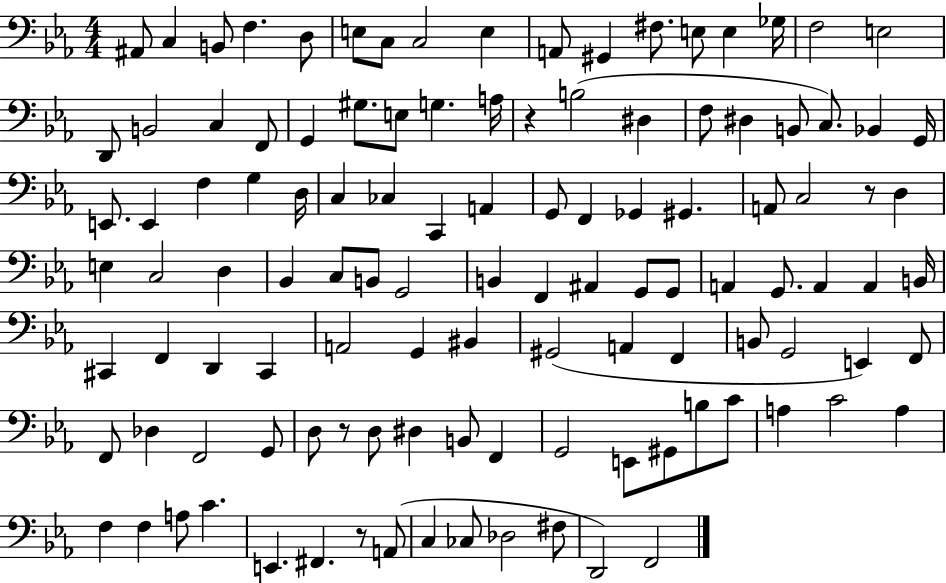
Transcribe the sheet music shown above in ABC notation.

X:1
T:
M:4/4
L:1/8
K:Eb clef=bass
^A,, C,2 =B,, F,3 D, | =E, C, C,4 =E,2 | =A,, ^G,,2 ^F,3/2 =E, =E,2 _G,/2 | F,4 =E,4 |
D,, =B,,4 C,2 F,, | G,,2 ^G,3/2 =E, =G,3 =A,/2 | z2 (=B,4 ^D,2 | F, ^D,2 =B,, C,3/2) _B,,2 G,,/2 |
=E,,3/2 =E,,2 F,2 G,2 D,/2 | C,2 _C,2 =C,,2 =A,,2 | G,, F,,2 _G,,2 ^G,,3 | =A,, C,4 z D,2 |
=E,2 C,4 D,2 | B,,2 C, =B,, G,,4 | =B,,2 F,,2 ^A,,2 G,, G,, | =A,,2 G,,3/2 =A,,2 =A,,2 =B,,/2 |
^C,,2 F,,2 D,,2 ^C,,2 | =A,,4 G,,2 ^B,,2 | (^G,,4 =A,,2 F,,2 | =B,, G,,4 =E,,2) F,, |
F,, _D,2 F,,4 G,, | D, z D, ^D,2 =B,, F,,2 | G,,4 =E,, ^G,, =B, C | =A,2 C4 =A,2 |
F,2 F,2 =A, C3 | =E,,3 ^F,,3 z (=A,, | C,2 _C, _D,4 ^F, | D,,4) F,,4 |]